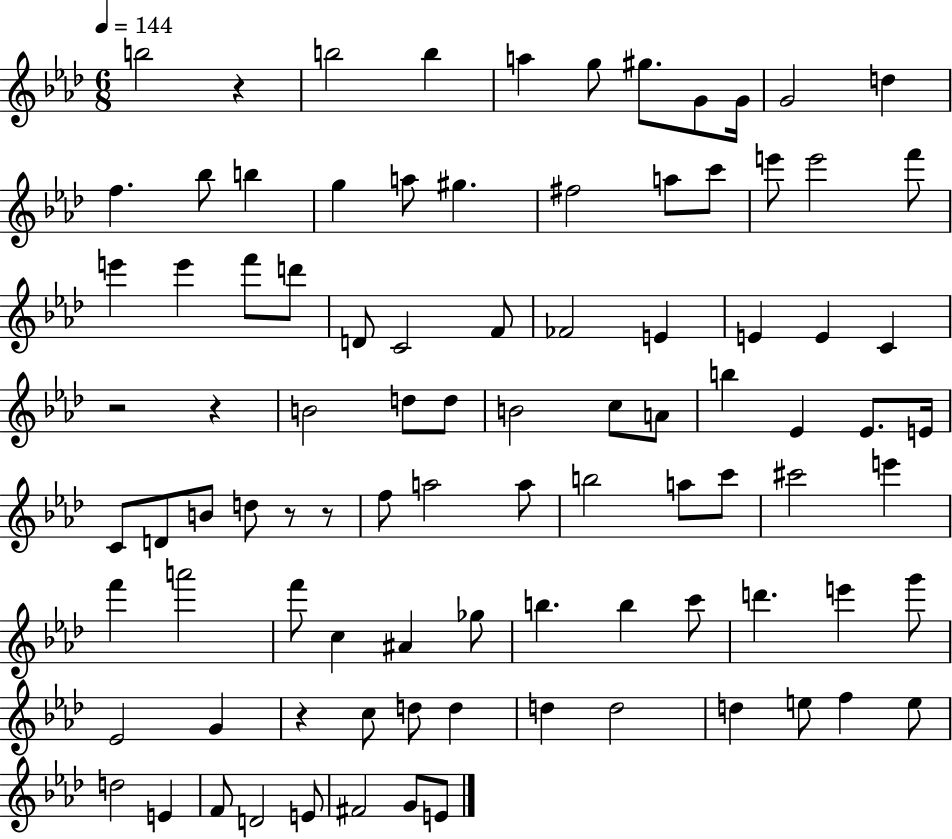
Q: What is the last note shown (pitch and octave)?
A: E4